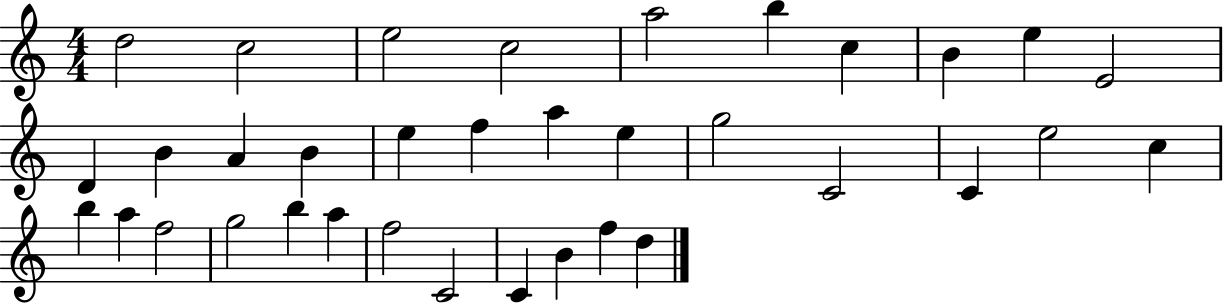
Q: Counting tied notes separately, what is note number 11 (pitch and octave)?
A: D4